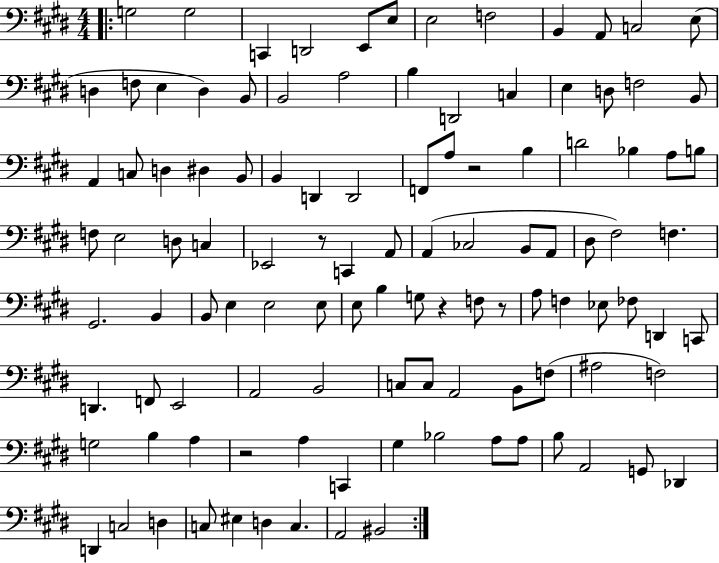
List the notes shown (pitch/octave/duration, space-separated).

G3/h G3/h C2/q D2/h E2/e E3/e E3/h F3/h B2/q A2/e C3/h E3/e D3/q F3/e E3/q D3/q B2/e B2/h A3/h B3/q D2/h C3/q E3/q D3/e F3/h B2/e A2/q C3/e D3/q D#3/q B2/e B2/q D2/q D2/h F2/e A3/e R/h B3/q D4/h Bb3/q A3/e B3/e F3/e E3/h D3/e C3/q Eb2/h R/e C2/q A2/e A2/q Cb3/h B2/e A2/e D#3/e F#3/h F3/q. G#2/h. B2/q B2/e E3/q E3/h E3/e E3/e B3/q G3/e R/q F3/e R/e A3/e F3/q Eb3/e Fb3/e D2/q C2/e D2/q. F2/e E2/h A2/h B2/h C3/e C3/e A2/h B2/e F3/e A#3/h F3/h G3/h B3/q A3/q R/h A3/q C2/q G#3/q Bb3/h A3/e A3/e B3/e A2/h G2/e Db2/q D2/q C3/h D3/q C3/e E#3/q D3/q C3/q. A2/h B#2/h